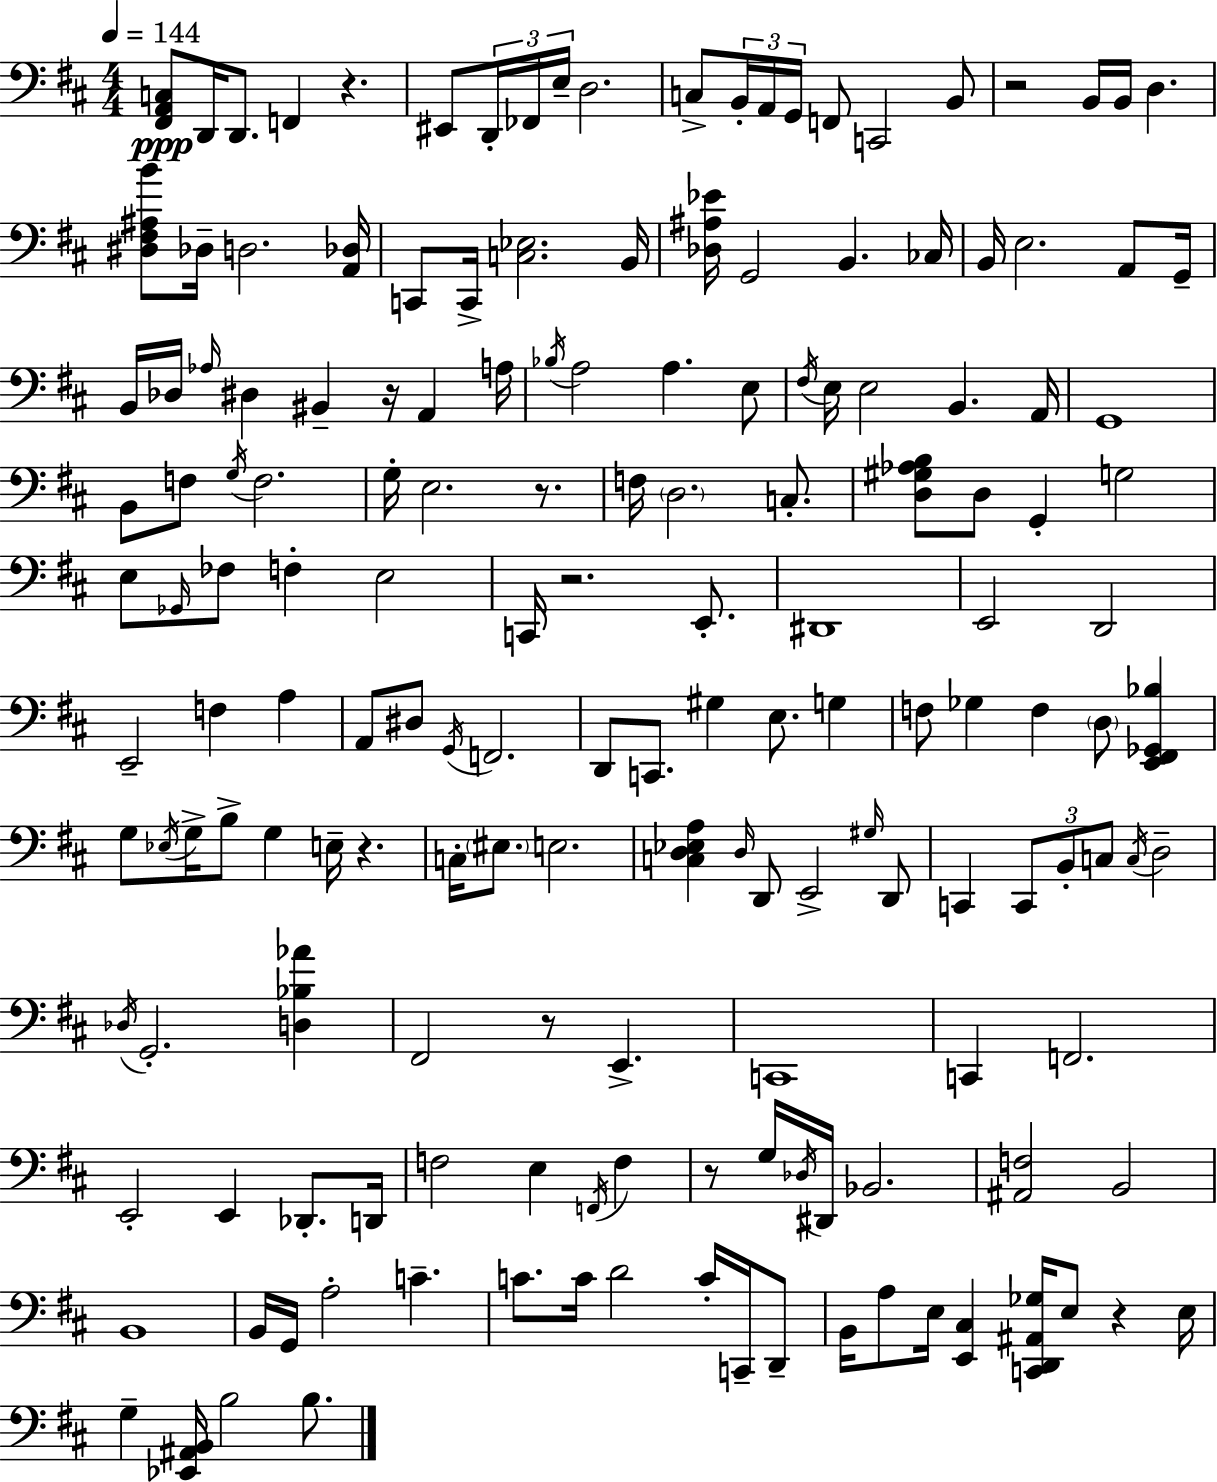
X:1
T:
M:4/4
L:1/8
Q:1/4=144
K:D clef=bass
!ppp![F,,A,,=C,] D,,/2 D,,3/2 =F,,2 z3 | ^E,, (3.D,,/2 _F,,/2 !tenuto!=E,/2 D,6 | !accent!=C, (3.B,,/2 A,,/2 G,,/2 =F,, =C,,4 B,, | z4 B,,/2 B,,/2 D,3 |
[^D,F,^A,B] !tenuto!_D,/2 =D,6 [=A,,_D,]/2 | =C,, !accent!=C,,/2 [=C,_E,]6 B,,/2 | [_D,^A,_E]/2 G,,4 B,,3 _C,/2 | B,,/2 E,6 A,, !tenuto!G,,/2 |
B,,/2 _D,/2 {_A,/2} ^D,2 !tenuto!^B,,2 z/2 =A,,2 =A,/2 | {/_B,/2} A,4 A,3 E, | {/F,/2} E,/2 E,4 B,,3 A,,/2 | G,,8 |
B,, =F, {/G,/2} =F,6 | .G,/2 E,6 z3/2 | =F,/2 D,6 .=C,3/2 | [D,^G,_A,B,] D, .=G,,2 =G,4 |
E, {_G,,/2} _F, .=F,2 E,4 | =C,,/2 z6 .E,,3/2 | ^D,,8 | E,,4 D,,4 |
!tenuto!E,,4 =F,2 A,2 | A,, ^D, {/G,,/2} =F,,6 | D,, =C,,3/2 ^G,2 E,3/2 =G,2 | =F, _G,2 =F,2 D, [E,,^F,,_G,,_B,]2 |
G, {/_E,/2} !accent!G,/2 !accent!B, G,2 !tenuto!=E,/2 z3 | .=C,/2 ^E,3/2 =E,6 | [=C,D,_E,A,]2 {D,/2} D,, !accent!=E,,4 {^G,/2} D,, | =C,,2 (3=C,, .B,, =C, {/=C,/2} !tenuto!D,4 |
{/_D,/2} .G,,6 [=D,_B,_A]2 | F,,4 z !accent!E,,3 | =C,,8 | =C,,2 =F,,6 |
.E,,4 E,,2 ._D,,3/2 =D,,/2 | =F,4 E,2 {/=F,,/2} =F,2 | z G,/2 {/_D,/2} ^D,,/2 _B,,6 | [^A,,=F,]4 B,,4 |
B,,8 | B,,/2 G,,/2 .A,4 !tenuto!=C3 | =C3/2 =C/2 D4 .=C/2 !tenuto!=C,,/2 !tenuto!D,, | B,,/2 A, E,/2 [E,,C,]2 [=C,,D,,^A,,_G,]/2 E, z2 E,/2 |
!tenuto!G,2 [_E,,^A,,B,,]/2 B,4 B,3/2 |]